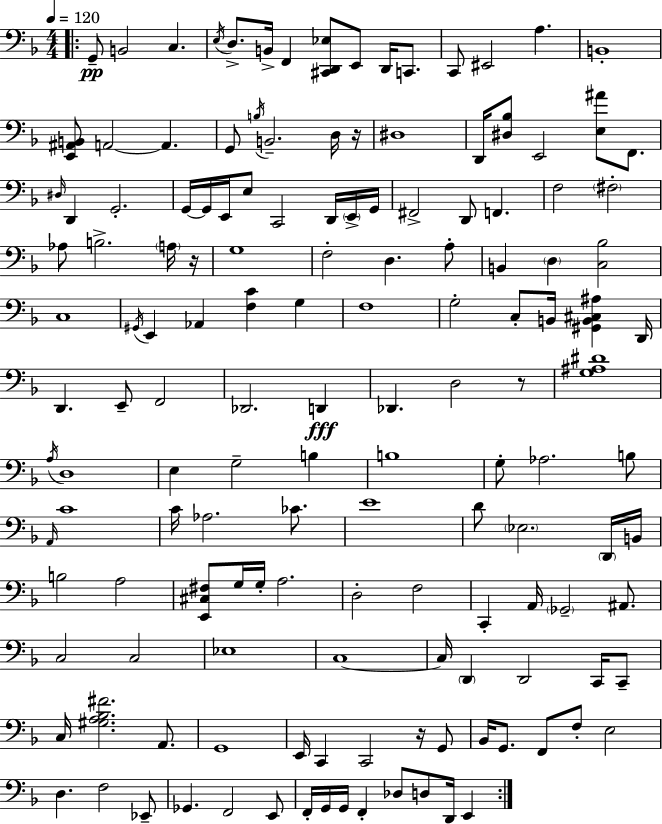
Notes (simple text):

G2/e B2/h C3/q. {E3/s} D3/e. B2/s F2/q [C#2,D2,Eb3]/e E2/e D2/s C2/e. C2/e E#2/h A3/q. B2/w [E2,A#2,B2]/e A2/h A2/q. G2/e {B3/s} B2/h. D3/s R/s D#3/w D2/s [D#3,Bb3]/e E2/h [E3,A#4]/e F2/e. {D#3/s} D2/q G2/h. G2/s G2/s E2/s E3/e C2/h D2/s E2/s G2/s F#2/h D2/e F2/q. F3/h F#3/h Ab3/e B3/h. A3/s R/s G3/w F3/h D3/q. A3/e B2/q D3/q [C3,Bb3]/h C3/w {G#2/s} E2/q Ab2/q [F3,C4]/q G3/q F3/w G3/h C3/e B2/s [G#2,B2,C#3,A#3]/q D2/s D2/q. E2/e F2/h Db2/h. D2/q Db2/q. D3/h R/e [G3,A#3,D#4]/w {A3/s} D3/w E3/q G3/h B3/q B3/w G3/e Ab3/h. B3/e {A2/s} C4/w C4/s Ab3/h. Cb4/e. E4/w D4/e Eb3/h. D2/s B2/s B3/h A3/h [E2,C#3,F#3]/e G3/s G3/s A3/h. D3/h F3/h C2/q A2/s Gb2/h A#2/e. C3/h C3/h Eb3/w C3/w C3/s D2/q D2/h C2/s C2/e C3/s [G#3,A3,Bb3,F#4]/h. A2/e. G2/w E2/s C2/q C2/h R/s G2/e Bb2/s G2/e. F2/e F3/e E3/h D3/q. F3/h Eb2/e Gb2/q. F2/h E2/e F2/s G2/s G2/s F2/q Db3/e D3/e D2/s E2/q